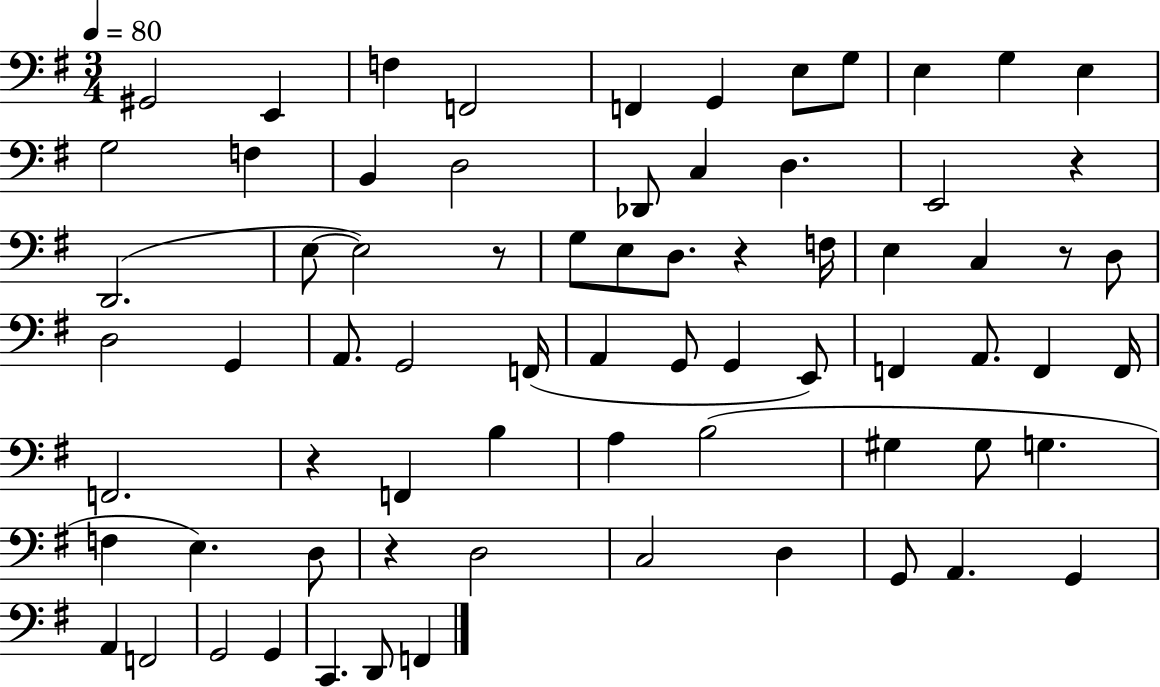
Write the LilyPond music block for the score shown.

{
  \clef bass
  \numericTimeSignature
  \time 3/4
  \key g \major
  \tempo 4 = 80
  gis,2 e,4 | f4 f,2 | f,4 g,4 e8 g8 | e4 g4 e4 | \break g2 f4 | b,4 d2 | des,8 c4 d4. | e,2 r4 | \break d,2.( | e8~ e2) r8 | g8 e8 d8. r4 f16 | e4 c4 r8 d8 | \break d2 g,4 | a,8. g,2 f,16( | a,4 g,8 g,4 e,8) | f,4 a,8. f,4 f,16 | \break f,2. | r4 f,4 b4 | a4 b2( | gis4 gis8 g4. | \break f4 e4.) d8 | r4 d2 | c2 d4 | g,8 a,4. g,4 | \break a,4 f,2 | g,2 g,4 | c,4. d,8 f,4 | \bar "|."
}